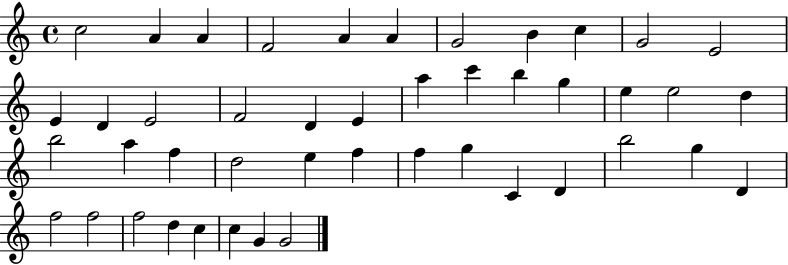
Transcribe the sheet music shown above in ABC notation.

X:1
T:
M:C
L:1/8
K:C
c4 A2 A2 | F4 A2 A2 | G4 B2 c2 | G4 E4 |
E2 D2 E4 | F4 D2 E2 | a2 c'2 b2 g2 | e2 e4 d2 |
b4 a2 f2 | d4 e2 f2 | f2 g2 C2 D2 | b4 g2 D2 |
f4 f4 | f4 d2 c2 | c2 G2 G4 |]